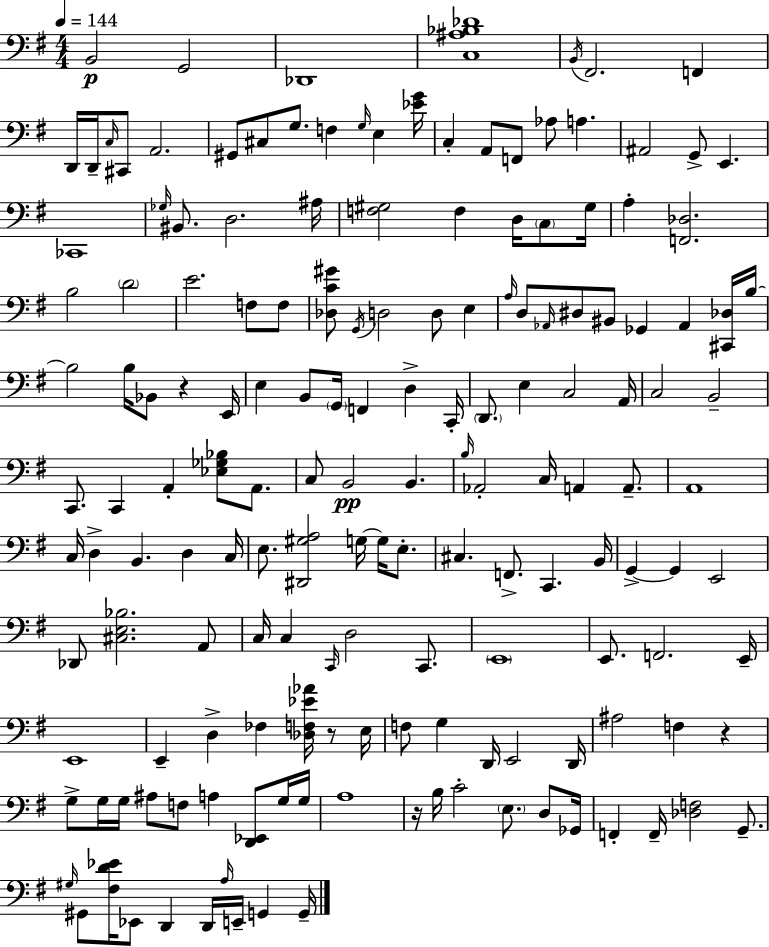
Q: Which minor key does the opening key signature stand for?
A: E minor